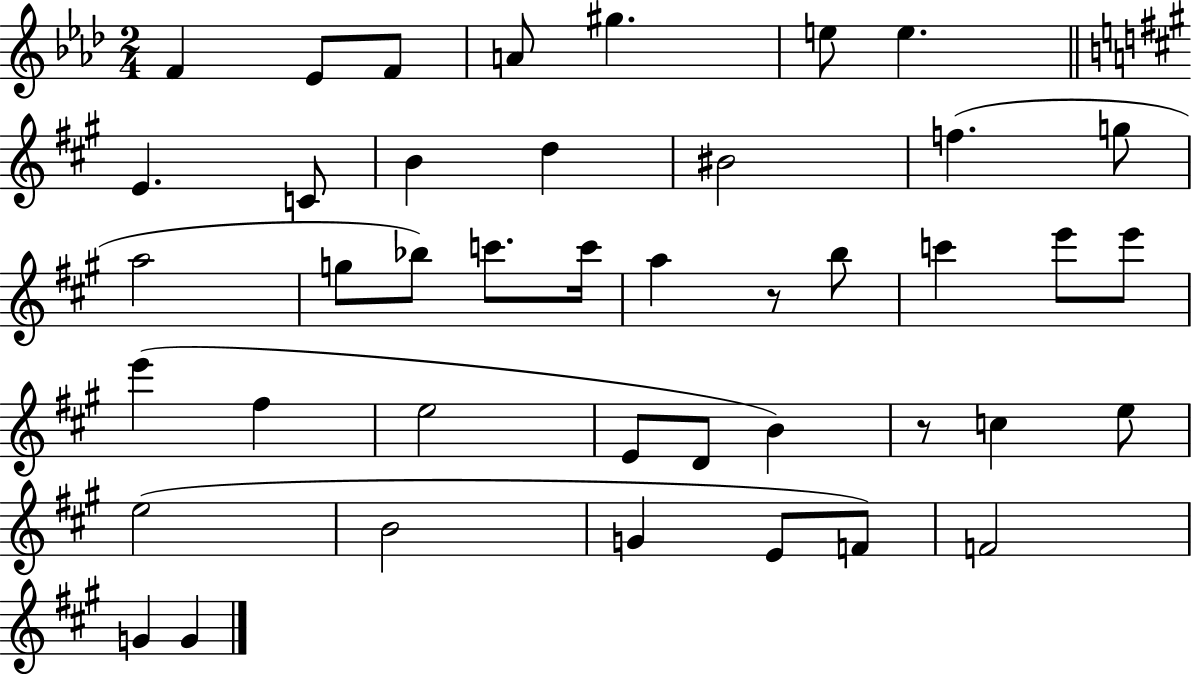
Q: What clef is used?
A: treble